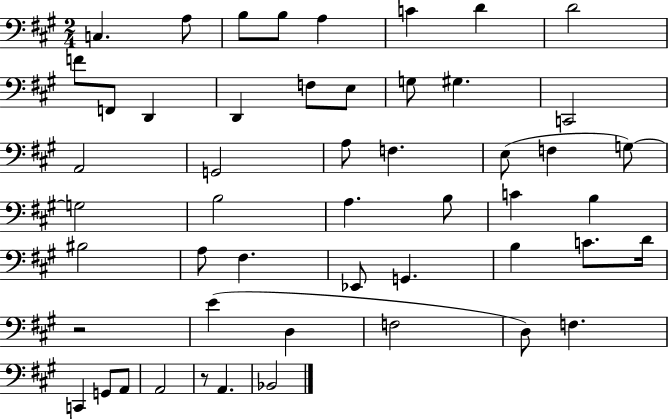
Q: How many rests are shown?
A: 2